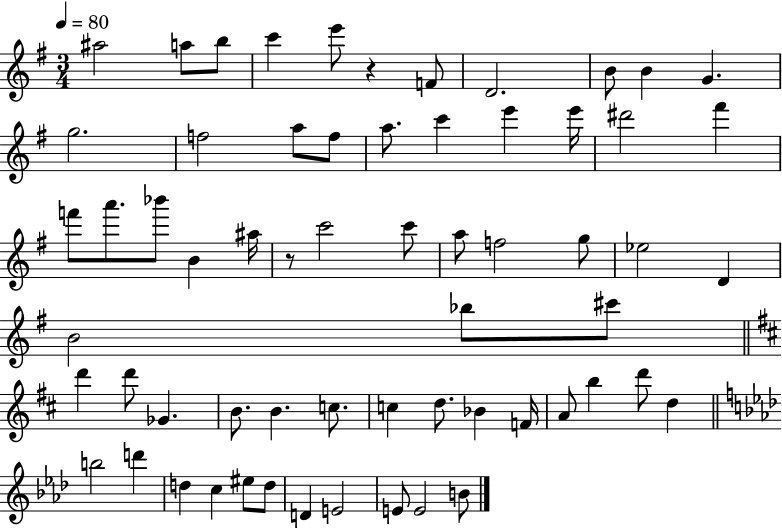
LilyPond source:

{
  \clef treble
  \numericTimeSignature
  \time 3/4
  \key g \major
  \tempo 4 = 80
  ais''2 a''8 b''8 | c'''4 e'''8 r4 f'8 | d'2. | b'8 b'4 g'4. | \break g''2. | f''2 a''8 f''8 | a''8. c'''4 e'''4 e'''16 | dis'''2 fis'''4 | \break f'''8 a'''8. bes'''8 b'4 ais''16 | r8 c'''2 c'''8 | a''8 f''2 g''8 | ees''2 d'4 | \break b'2 bes''8 cis'''8 | \bar "||" \break \key d \major d'''4 d'''8 ges'4. | b'8. b'4. c''8. | c''4 d''8. bes'4 f'16 | a'8 b''4 d'''8 d''4 | \break \bar "||" \break \key aes \major b''2 d'''4 | d''4 c''4 eis''8 d''8 | d'4 e'2 | e'8 e'2 b'8 | \break \bar "|."
}